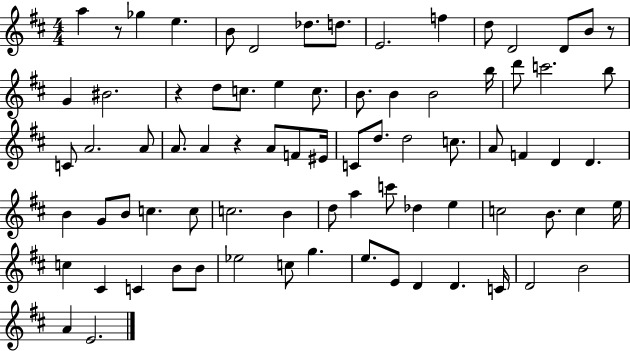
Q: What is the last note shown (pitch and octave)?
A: E4